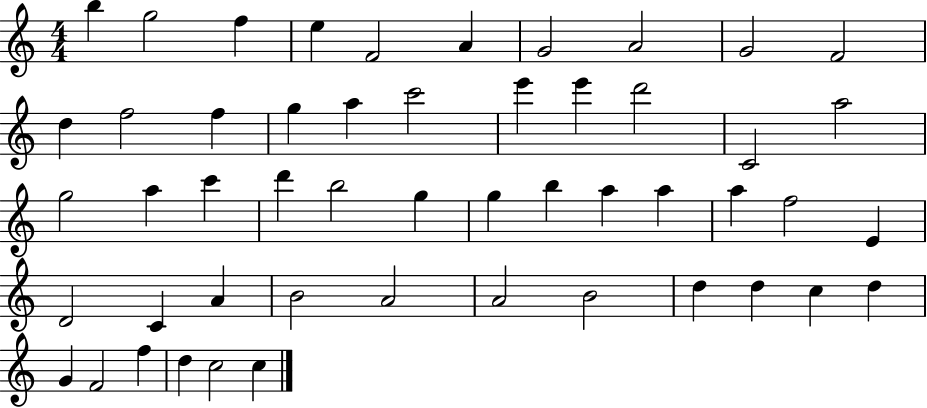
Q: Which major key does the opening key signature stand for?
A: C major